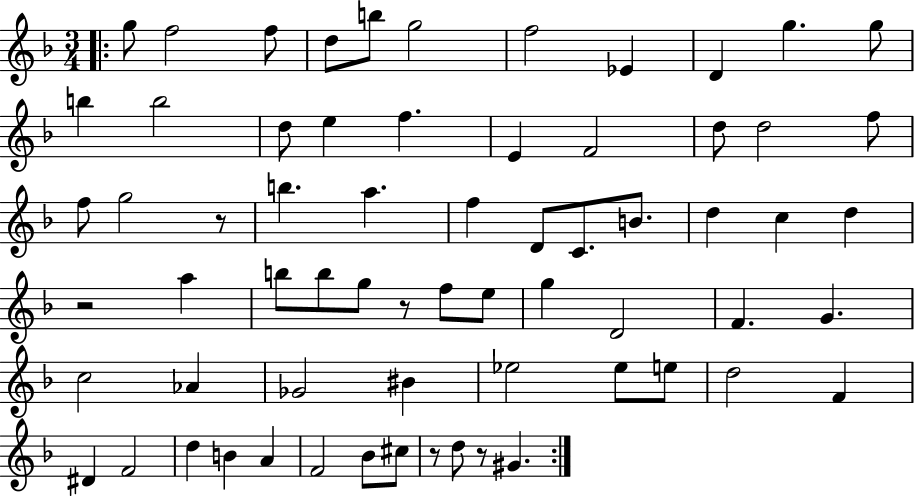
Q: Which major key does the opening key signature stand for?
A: F major